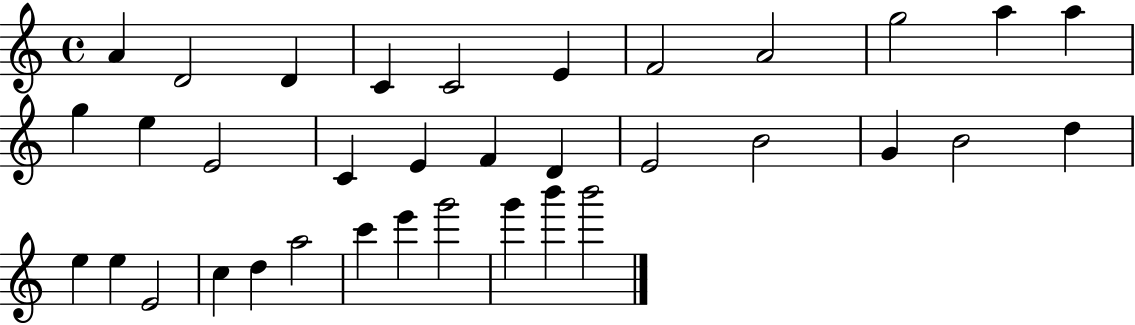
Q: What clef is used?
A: treble